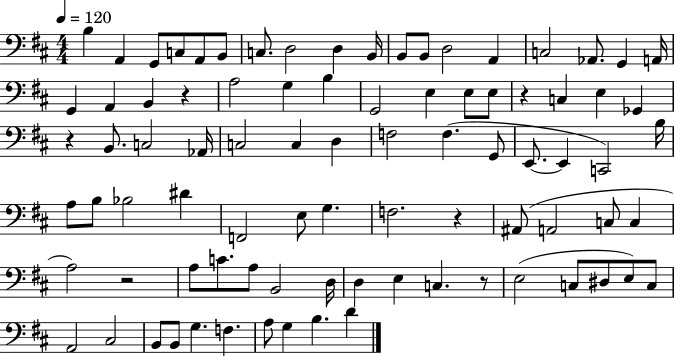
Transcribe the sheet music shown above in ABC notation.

X:1
T:
M:4/4
L:1/8
Q:1/4=120
K:D clef=bass
B,2 A,,2 G,, =C, A,, B,, | =C,3/2 D,4 D,2 B,,/2 | B,, B,, D,4 A,,2 | =C,4 _A,,3/2 G,,2 =A,,/2 |
G,,2 A,,2 B,,2 z2 | A,4 G,2 B,2 | G,,4 E,2 E, E, | z2 =C,2 E,2 _G,,2 |
z2 B,,3/2 =C,4 _A,,/2 | =C,4 =C,2 D,2 | =F,4 (=F,3 G,, | E,,3/2- E,,2 =C,,4) B,/2 |
A, B, _B,4 ^D2 | =F,,4 E, G,3 | =F,6 z2 | (^A,, =A,,4 =C, =C,2 |
A,4) z4 | A, =C3/2 A, B,,4 D,/2 | D,2 E,2 =C,3 z | (E,4 =C, ^D, E,) =C, |
A,,4 C,4 | B,, B,, G,3 =F,3 | A, G,2 B,3 D2 |]